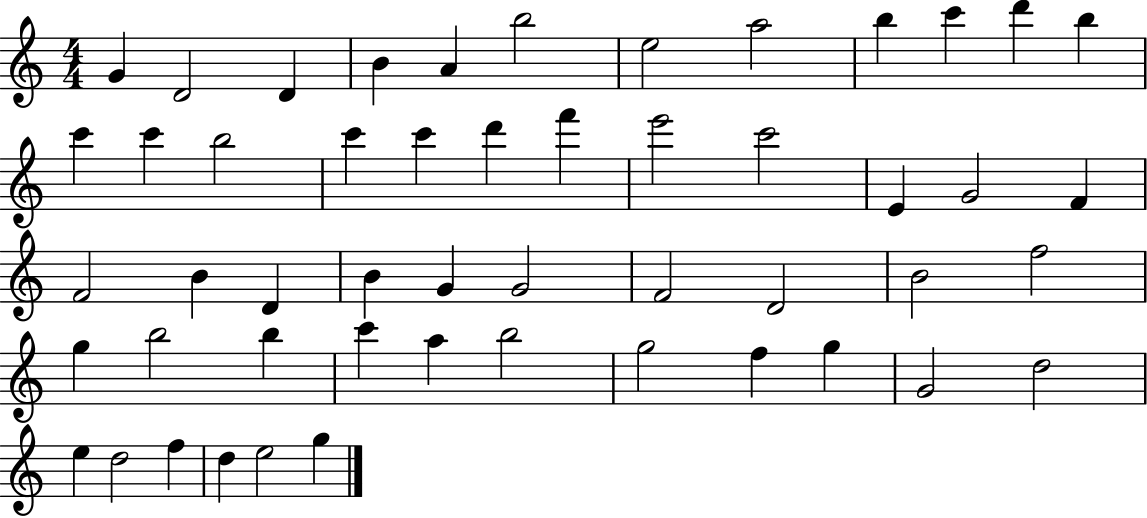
G4/q D4/h D4/q B4/q A4/q B5/h E5/h A5/h B5/q C6/q D6/q B5/q C6/q C6/q B5/h C6/q C6/q D6/q F6/q E6/h C6/h E4/q G4/h F4/q F4/h B4/q D4/q B4/q G4/q G4/h F4/h D4/h B4/h F5/h G5/q B5/h B5/q C6/q A5/q B5/h G5/h F5/q G5/q G4/h D5/h E5/q D5/h F5/q D5/q E5/h G5/q